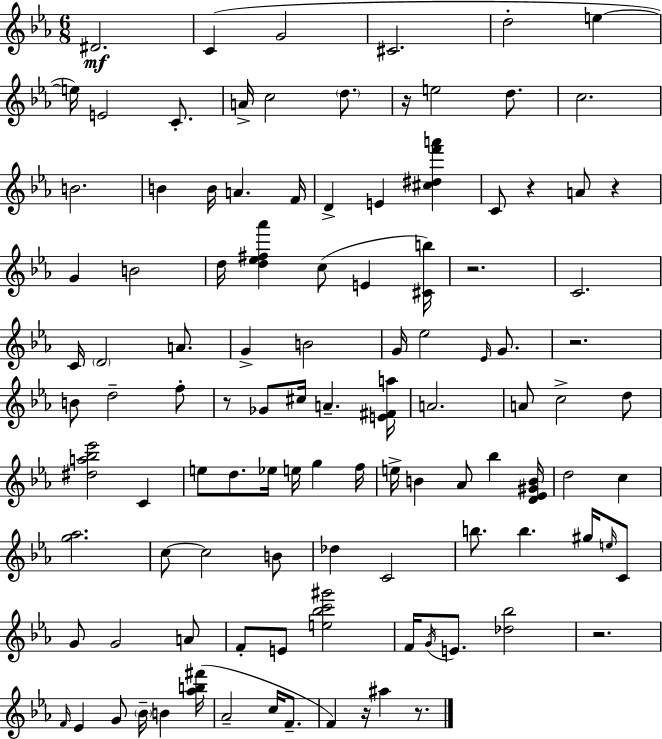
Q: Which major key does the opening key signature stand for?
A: Eb major